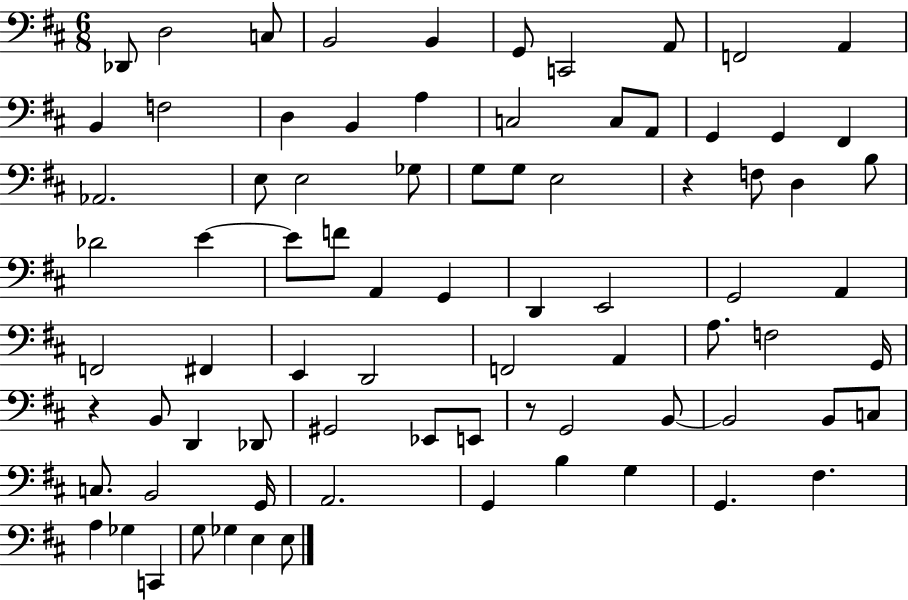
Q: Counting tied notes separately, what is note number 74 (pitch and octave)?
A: G3